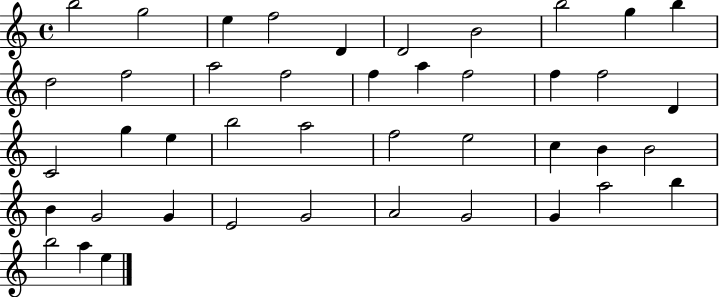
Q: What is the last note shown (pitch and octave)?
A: E5